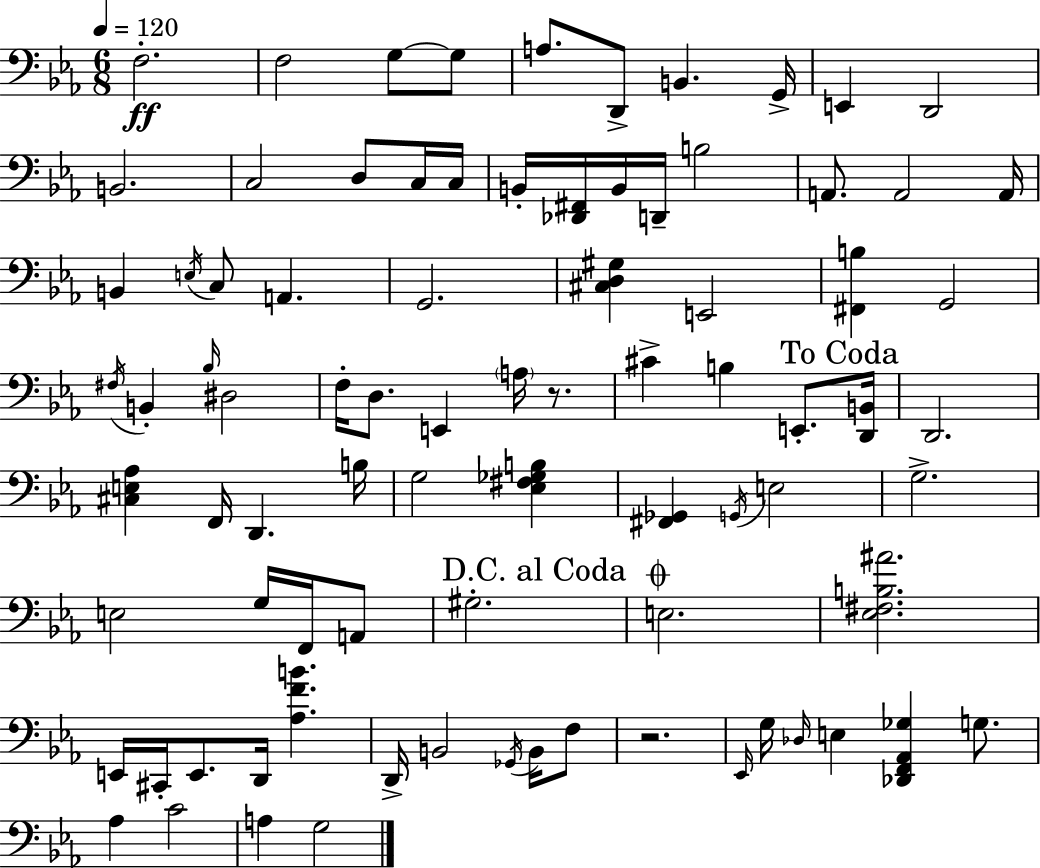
X:1
T:
M:6/8
L:1/8
Q:1/4=120
K:Eb clef=bass
!ff!.F,6 | F,4 G,- G, | =A,3/2 !accent!D,, =B,,3 !accent!G,,/2 | =E,,2 D,,4 |
=B,,6 | C,4 D, C,/2 C,/2 | .=B,,/2 [_D,,^F,,]/2 =B,,/2 !tenuto!=D,,/2 =B,4 | =A,,3/2 =A,,4 =A,,/2 |
=B,,2 {/=E,/2} C, =A,,3 | G,,6 | [^C,D,^G,]2 =E,,4 | [^F,,=B,]2 G,,4 |
{/^F,/2} .=B,,2 {_B,/2} ^D,4 | .F,/2 D,3/2 =E,,2 =A,/2 z3/2 | !accent!^C2 =B,2 .=E,,3/2 [D,,=B,,]/2 "^To Coda"| D,,6 |
[^C,=E,A,]2 F,,/2 D,,3 =B,/2 | G,4 [E,^F,_G,=B,]2 | [^F,,_G,,]2 {/=G,,/2} =E,4 | !accent!G,6 |
=E,4 G,/2 F,,/2 =A,, | .^G,6 "^D.C. al Coda"| !coda!=E,6 | [E,^F,=B,^A]6 |
=E,,/2 .^C,,/2 =E,,3/2 D,,/2 [A,F=B]3 | !accent!D,,/2 =B,,4 {/_G,,/2} =B,,/2 F, | z6 | {E,,/2} G,/2 {_D,/2} =E,2 [_D,,F,,A,,_G,]2 =G,3/2 |
A,2 C4 | =A,2 G,4 |]